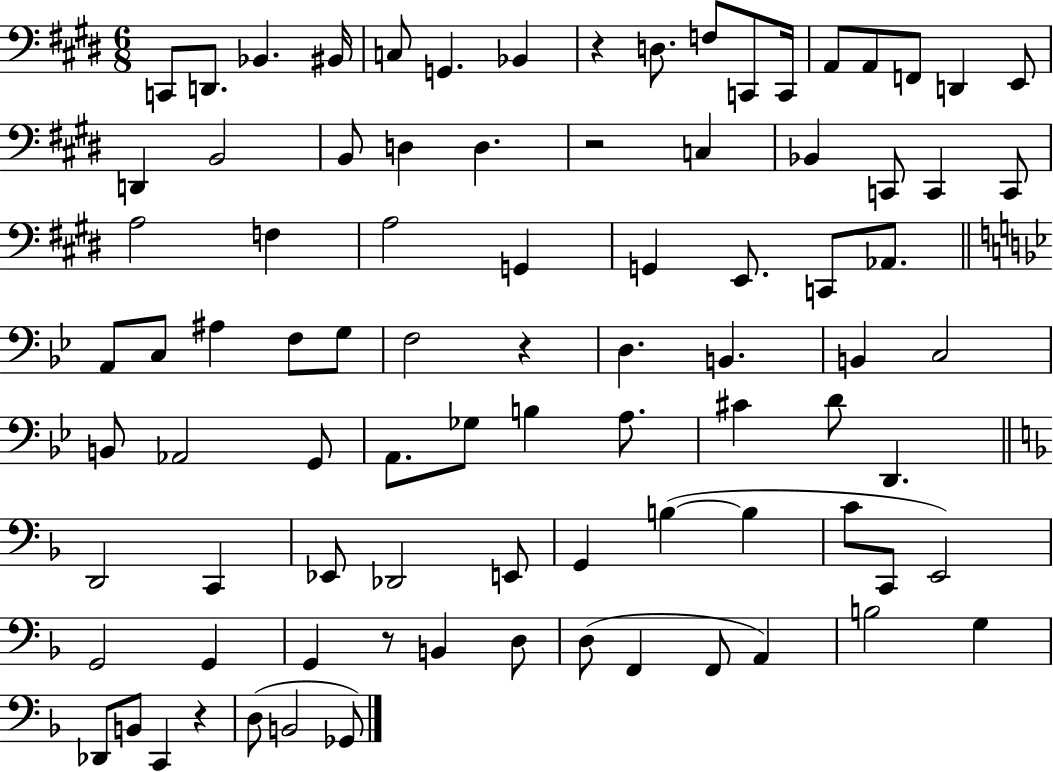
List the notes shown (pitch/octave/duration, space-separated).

C2/e D2/e. Bb2/q. B#2/s C3/e G2/q. Bb2/q R/q D3/e. F3/e C2/e C2/s A2/e A2/e F2/e D2/q E2/e D2/q B2/h B2/e D3/q D3/q. R/h C3/q Bb2/q C2/e C2/q C2/e A3/h F3/q A3/h G2/q G2/q E2/e. C2/e Ab2/e. A2/e C3/e A#3/q F3/e G3/e F3/h R/q D3/q. B2/q. B2/q C3/h B2/e Ab2/h G2/e A2/e. Gb3/e B3/q A3/e. C#4/q D4/e D2/q. D2/h C2/q Eb2/e Db2/h E2/e G2/q B3/q B3/q C4/e C2/e E2/h G2/h G2/q G2/q R/e B2/q D3/e D3/e F2/q F2/e A2/q B3/h G3/q Db2/e B2/e C2/q R/q D3/e B2/h Gb2/e